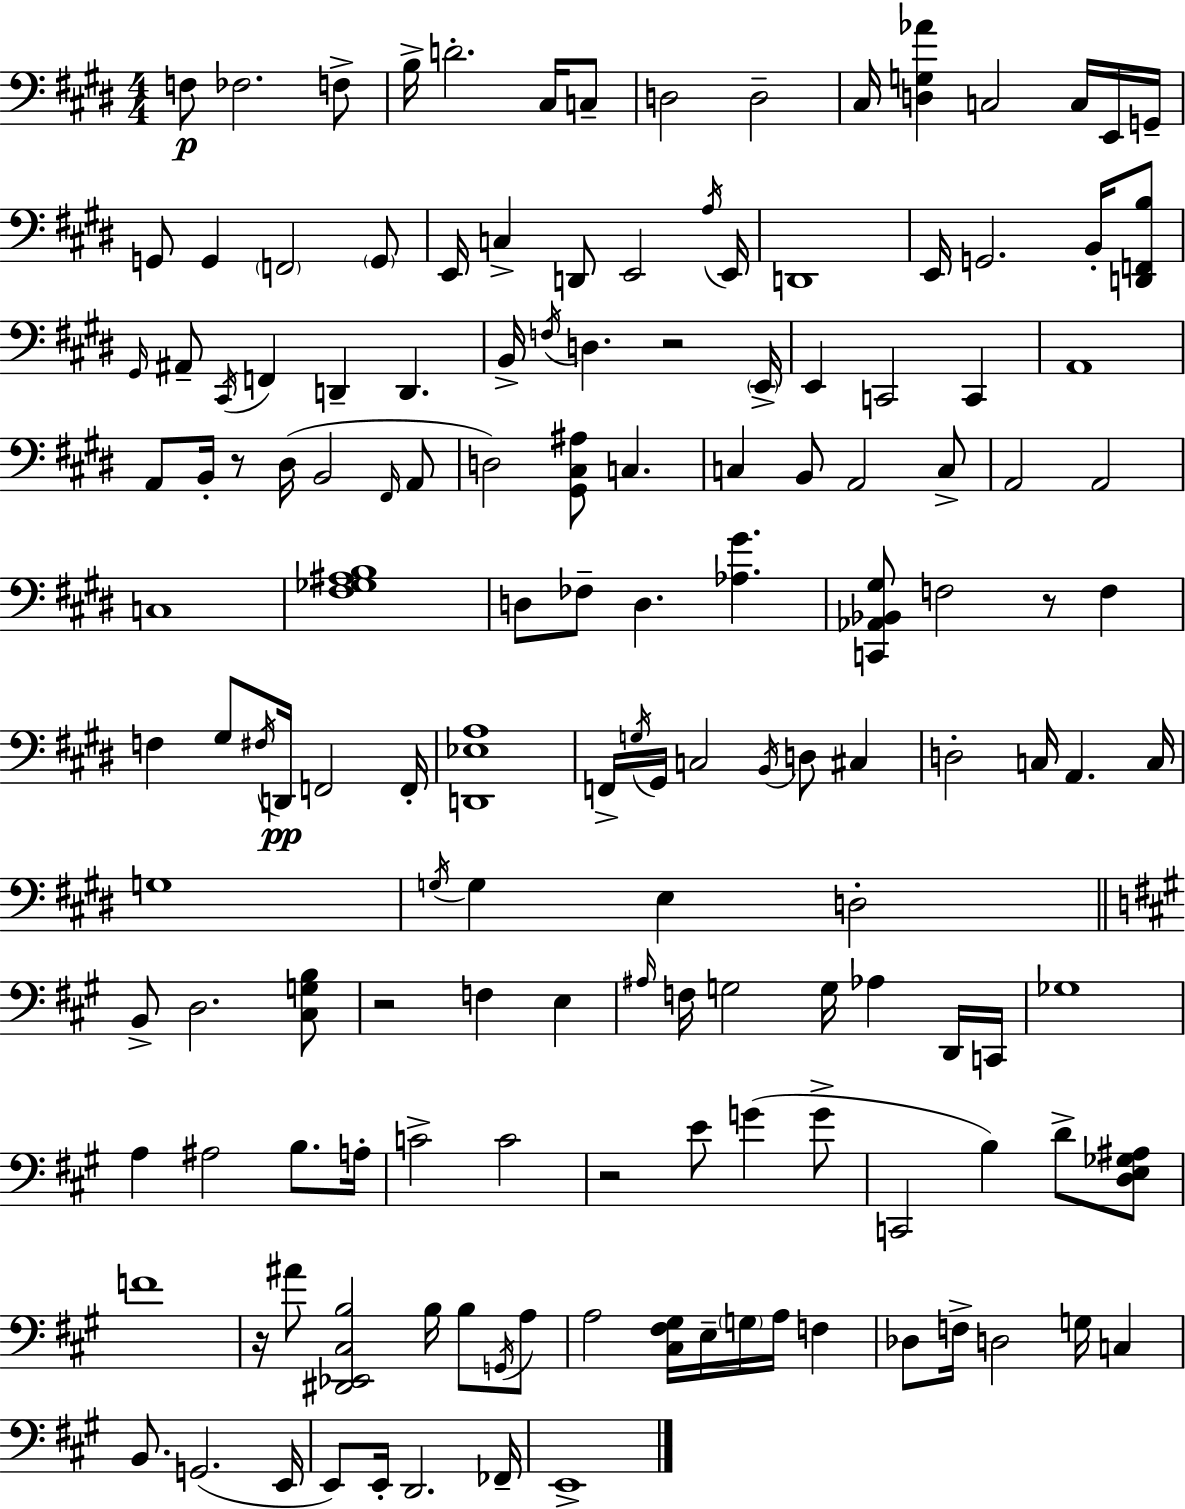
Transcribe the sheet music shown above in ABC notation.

X:1
T:
M:4/4
L:1/8
K:E clef=bass
!p!=F, _F,6 !accent!=F, | !accent!B,/2 .=D6 C,/2 !tenuto!=C, | =D,4 !tenuto!=D,4 | C,/2 [=D,=G,_A]2 =C,4 =C,/2 E,,/2 !tenuto!=G,,/2 |
=G,, =G,,2 =F,,4 =G,, | E,,/2 !accent!=C,2 =D,, E,,4 {/A,/2} E,,/2 | =D,,8 | E,,/2 =G,,6 .B,,/2 [=D,,=F,,B,] |
{G,,/2} !tenuto!^A,, {/C,,/2} =F,,2 !tenuto!=D,,2 =D,,3 | !accent!B,,/2 {/=F,/2} =D,3 z4 !accent!E,,/2 | E,,2 =C,,4 =C,,2 | A,,8 |
A,, .B,,/2 z (D,/2 B,,4 {F,,/2} A,, | =D,4) [G,,C,^A,] =C,3 | =C,2 B,, A,,4 !accent!=C, | A,,4 A,,4 |
=C,8 | [F,_G,^A,B,]8 | =D, !tenuto!_F, =D,3 [_A,G]3 | [=C,,_A,,_B,,G,] =F,4 z =F,2 |
=F,2 G, {/^F,/2} !pp!=D,,/2 =F,,4 .=F,,/2 | [=D,,_E,A,]8 | !accent!=F,,/2 {/=G,/2} ^G,,/2 =C,4 {/B,,/2} =D, ^C,2 | .=D,4 =C,/2 A,,3 =C,/2 |
=G,8 | {/=G,/2} =G,2 E,2 .=D,4 ||
K:A clef=bass
!accent!B,, D,6 [C,=G,B,] | z4 =F,2 E,2 | {^A,/2} =F,/2 =G,4 =G,/2 _A,2 D,,/2 =C,,/2 | _G,8 |
A,2 ^A,4 B,3/2 .=A,/2 | !accent!=C4 =C4 | z4 E (=G2 !accent!=G | =C,,4 B,2) !accent!D [D,E,_G,^A,] |
=F8 | z/2 ^A [^D,,_E,,C,B,]4 B,/2 B, {/=G,,/2} =A, | A,4 [C,F,G,]/2 !tenuto!E,/2 =G,/2 A,/2 =F,2 | _D, !accent!=F,/2 =D,4 =G,/2 =C,2 |
B,,3/2 (=G,,6 E,,/2 | E,,) .E,,/2 D,,6 !tenuto!_F,,/2 | !accent!E,,8 |]